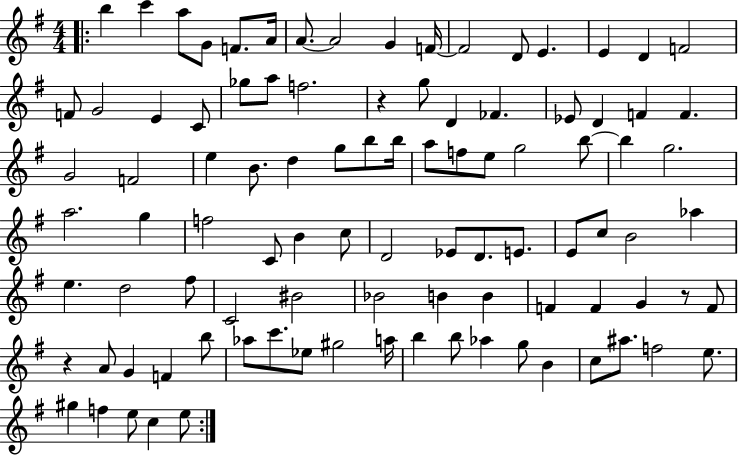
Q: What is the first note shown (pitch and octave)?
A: B5